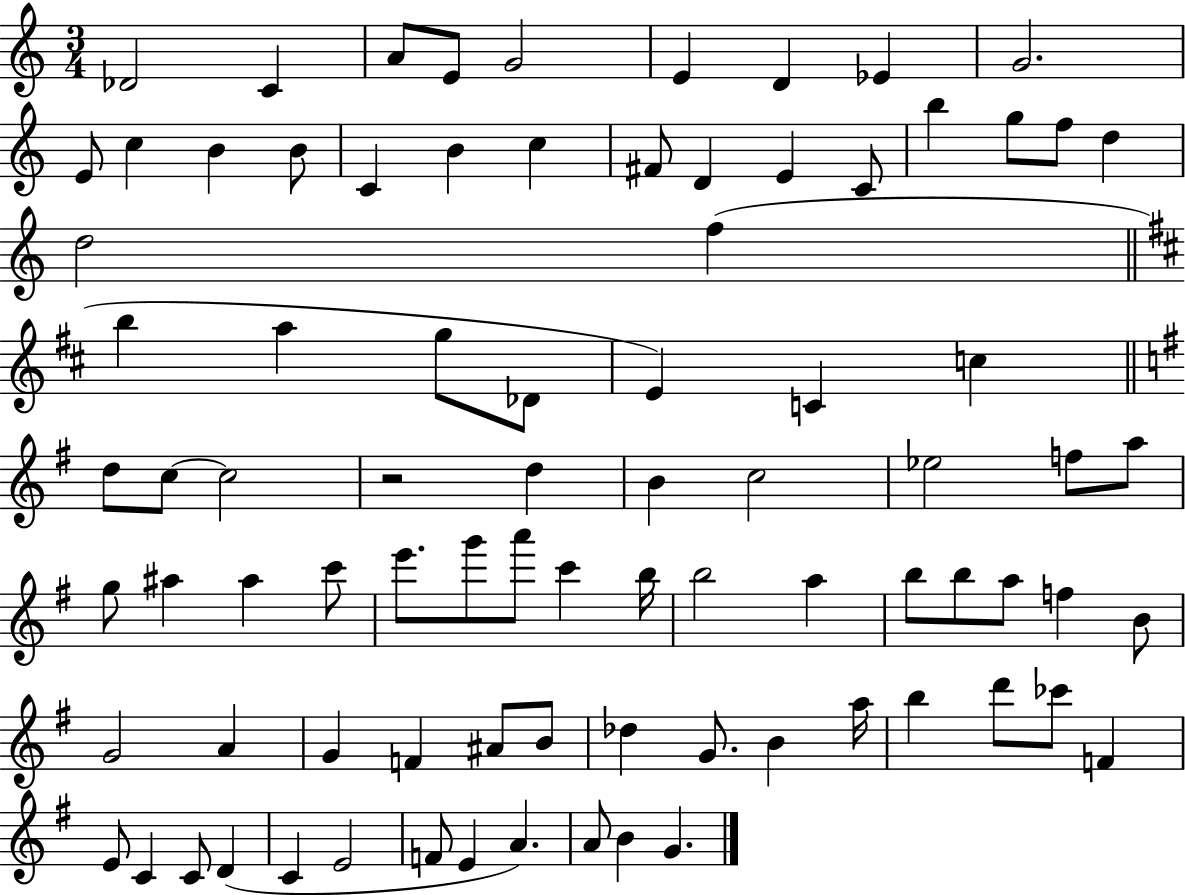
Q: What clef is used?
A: treble